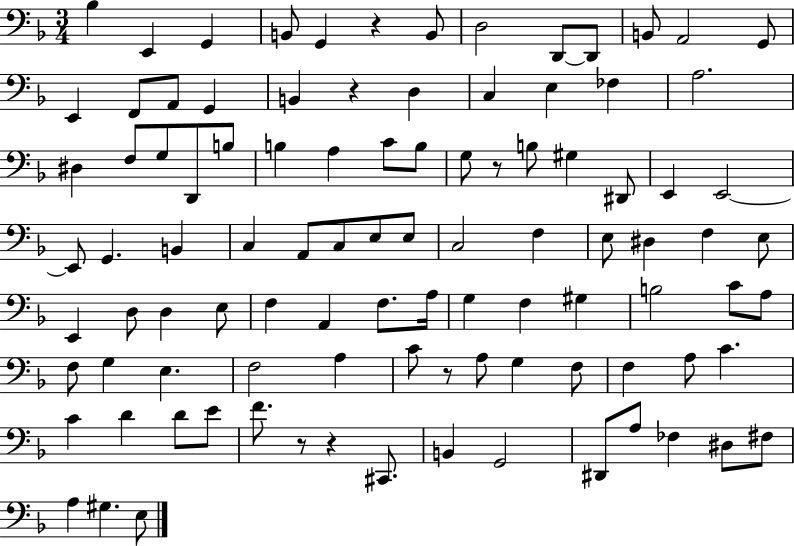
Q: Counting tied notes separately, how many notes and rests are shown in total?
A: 99